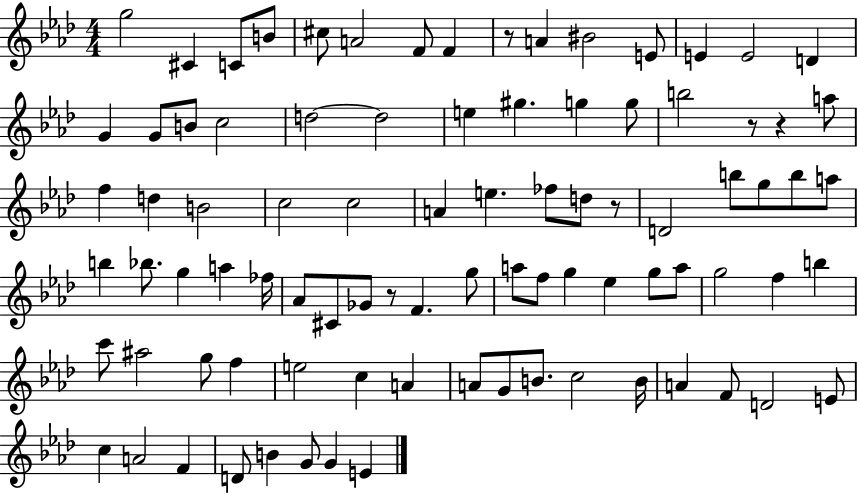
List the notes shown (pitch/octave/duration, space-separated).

G5/h C#4/q C4/e B4/e C#5/e A4/h F4/e F4/q R/e A4/q B#4/h E4/e E4/q E4/h D4/q G4/q G4/e B4/e C5/h D5/h D5/h E5/q G#5/q. G5/q G5/e B5/h R/e R/q A5/e F5/q D5/q B4/h C5/h C5/h A4/q E5/q. Fb5/e D5/e R/e D4/h B5/e G5/e B5/e A5/e B5/q Bb5/e. G5/q A5/q Fb5/s Ab4/e C#4/e Gb4/e R/e F4/q. G5/e A5/e F5/e G5/q Eb5/q G5/e A5/e G5/h F5/q B5/q C6/e A#5/h G5/e F5/q E5/h C5/q A4/q A4/e G4/e B4/e. C5/h B4/s A4/q F4/e D4/h E4/e C5/q A4/h F4/q D4/e B4/q G4/e G4/q E4/q